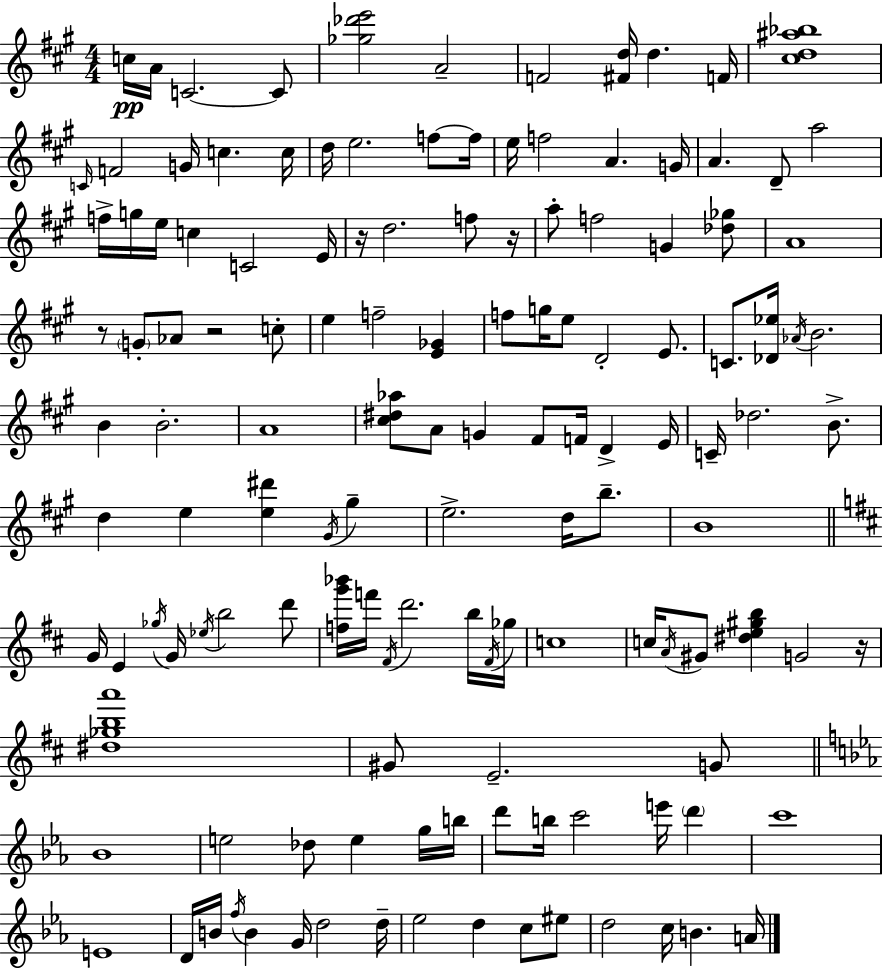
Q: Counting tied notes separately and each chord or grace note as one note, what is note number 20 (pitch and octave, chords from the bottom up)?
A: F5